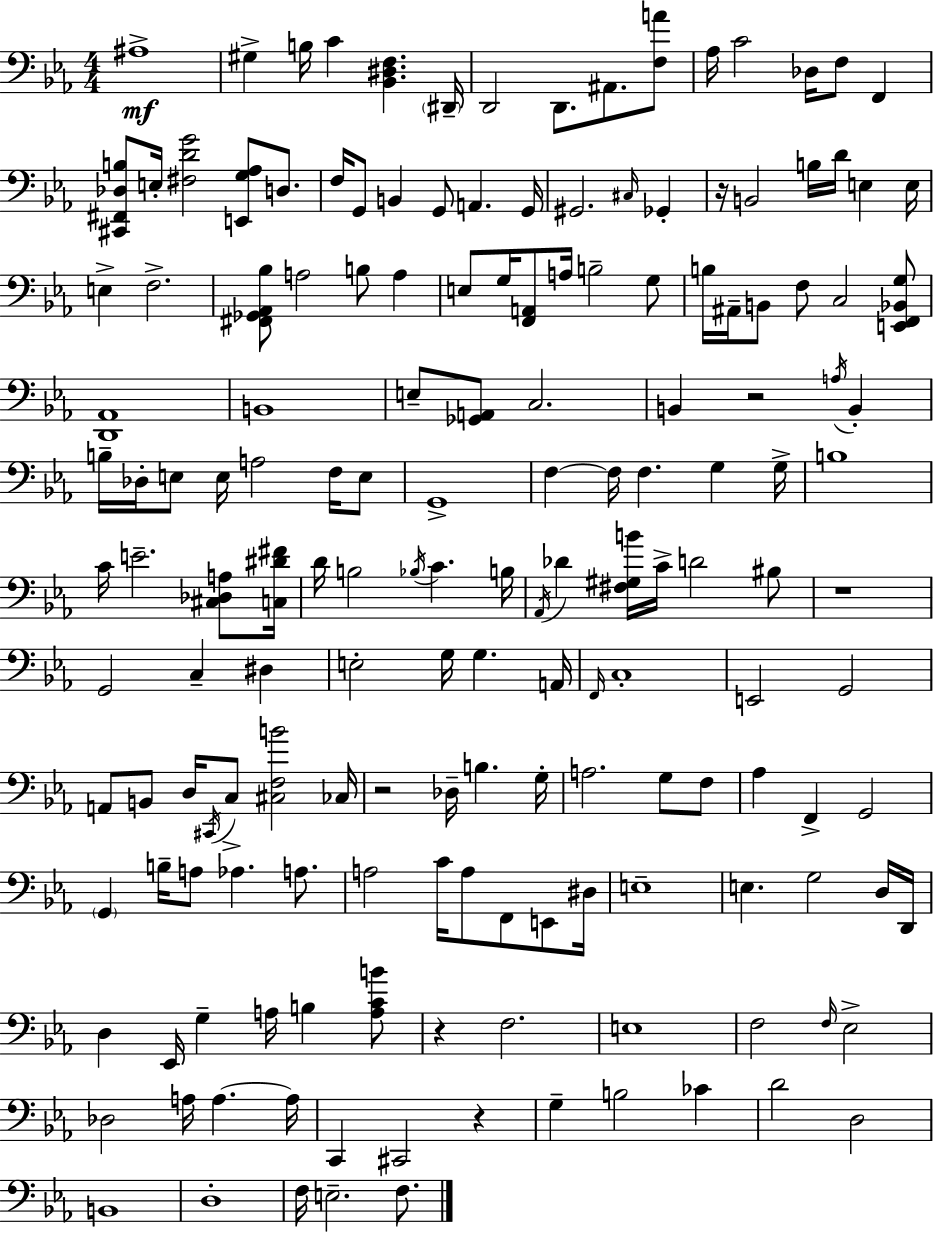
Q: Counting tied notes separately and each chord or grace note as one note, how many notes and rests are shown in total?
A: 165